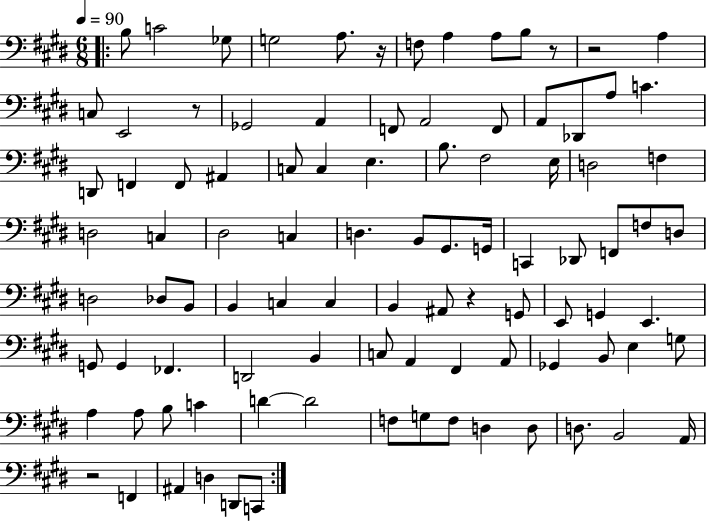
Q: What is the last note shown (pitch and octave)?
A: C2